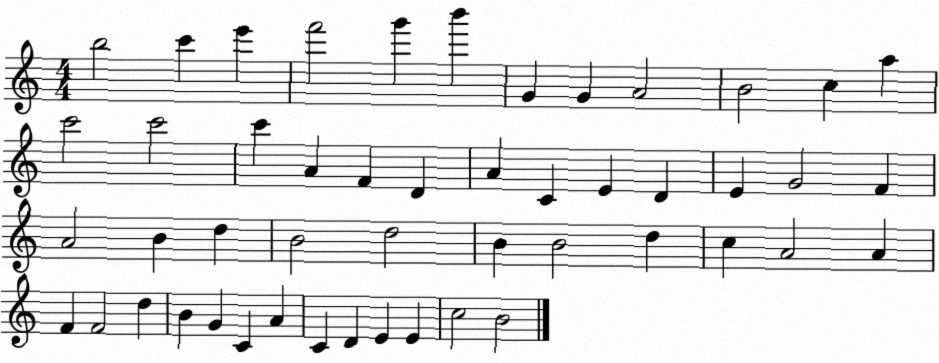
X:1
T:
M:4/4
L:1/8
K:C
b4 c'2 e'2 | f'4 g'2 b'2 | G2 G2 A4 | B4 c2 a2 |
c'4 c'4 | c'2 A2 F2 D2 | A2 C2 E2 D2 | E2 G4 F2 |
A4 B2 d2 | B4 d4 | B2 B4 d2 | c2 A4 A2 |
F2 F4 d2 | B2 G2 C2 A2 | C2 D2 E2 E2 | c4 B4 |]